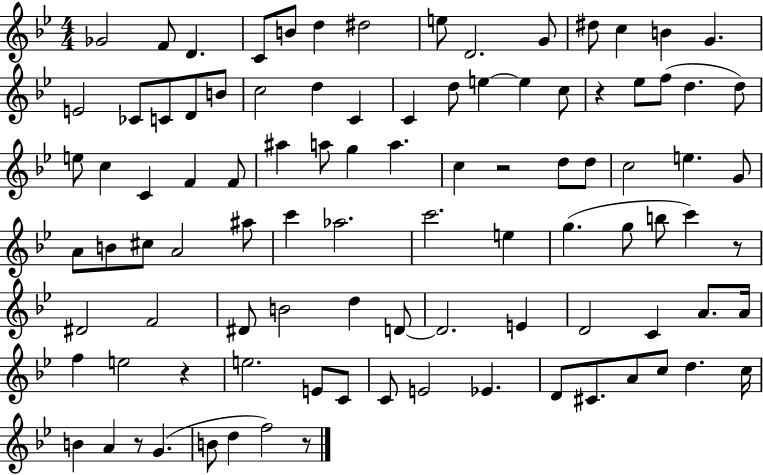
X:1
T:
M:4/4
L:1/8
K:Bb
_G4 F D3 | C =B d2 ^d4 | =e D6 G | ^d c2 =B2 G3 |
=E4 _C =C D =B | c4 d2 C2 | C2 d =e2- =e2 c | z2 e (f d3 d) |
=e c2 C2 F2 F | ^a2 =a g2 =a3 | c2 z4 d d | c4 =e3 G |
A =B ^c A4 ^a | c'2 _a6 | c'6 =e2 | (g3 g =b c'2) z |
^D4 F4 | ^D =B4 =d2 =D- | D6 =E2 | D4 C2 A3/2 A/2 |
f2 =e4 z2 | =e6 =E C | C =E4 _E3 | D ^C3/2 A =c d3 =c/2 |
=B2 A2 z (G3 | =B d2 f4) z |]